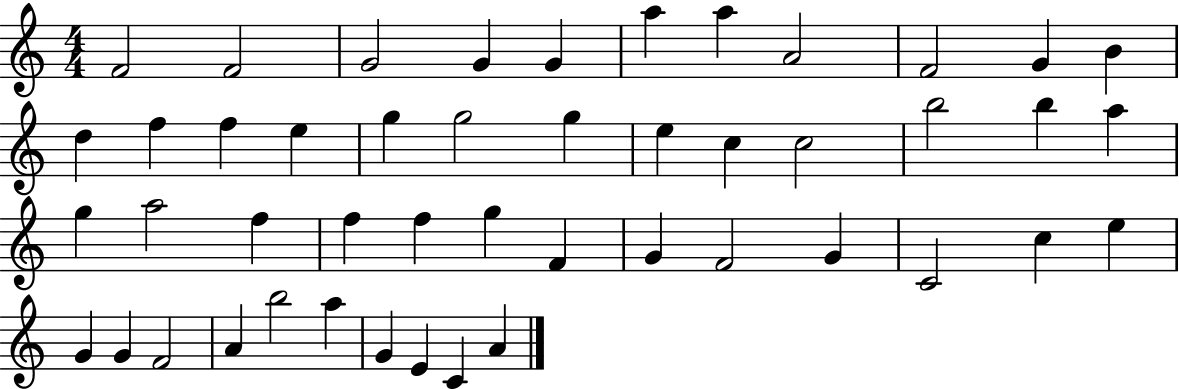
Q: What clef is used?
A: treble